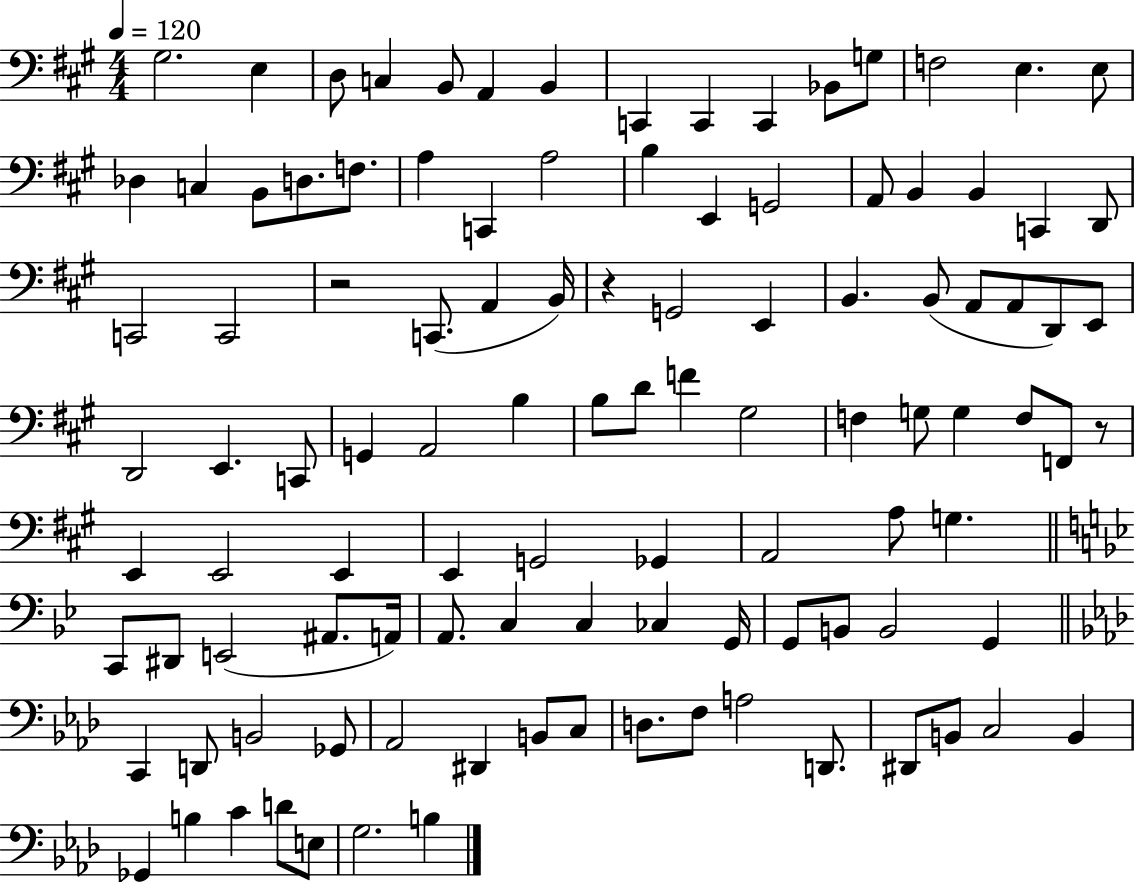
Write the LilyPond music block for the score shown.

{
  \clef bass
  \numericTimeSignature
  \time 4/4
  \key a \major
  \tempo 4 = 120
  gis2. e4 | d8 c4 b,8 a,4 b,4 | c,4 c,4 c,4 bes,8 g8 | f2 e4. e8 | \break des4 c4 b,8 d8. f8. | a4 c,4 a2 | b4 e,4 g,2 | a,8 b,4 b,4 c,4 d,8 | \break c,2 c,2 | r2 c,8.( a,4 b,16) | r4 g,2 e,4 | b,4. b,8( a,8 a,8 d,8) e,8 | \break d,2 e,4. c,8 | g,4 a,2 b4 | b8 d'8 f'4 gis2 | f4 g8 g4 f8 f,8 r8 | \break e,4 e,2 e,4 | e,4 g,2 ges,4 | a,2 a8 g4. | \bar "||" \break \key bes \major c,8 dis,8 e,2( ais,8. a,16) | a,8. c4 c4 ces4 g,16 | g,8 b,8 b,2 g,4 | \bar "||" \break \key aes \major c,4 d,8 b,2 ges,8 | aes,2 dis,4 b,8 c8 | d8. f8 a2 d,8. | dis,8 b,8 c2 b,4 | \break ges,4 b4 c'4 d'8 e8 | g2. b4 | \bar "|."
}